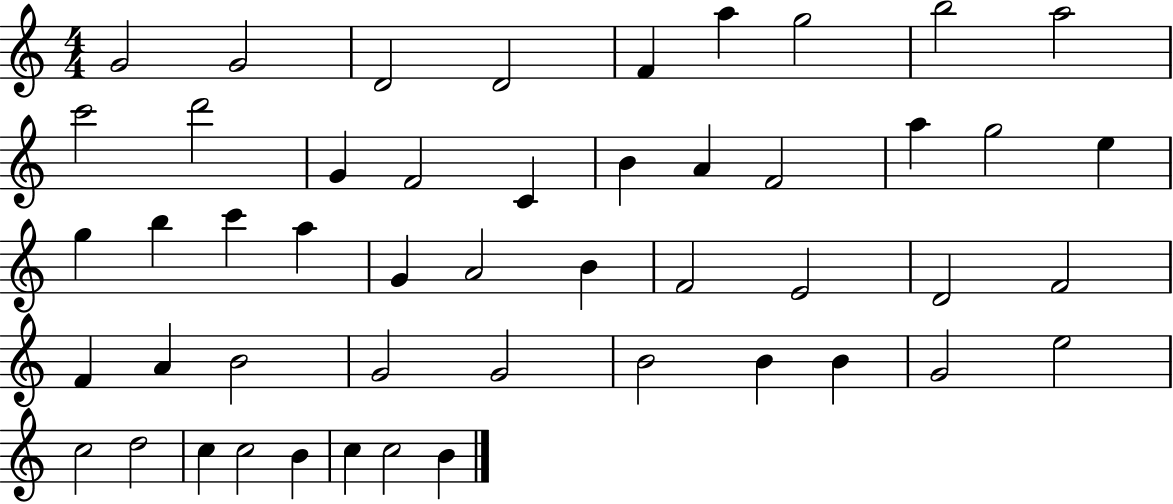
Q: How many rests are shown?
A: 0